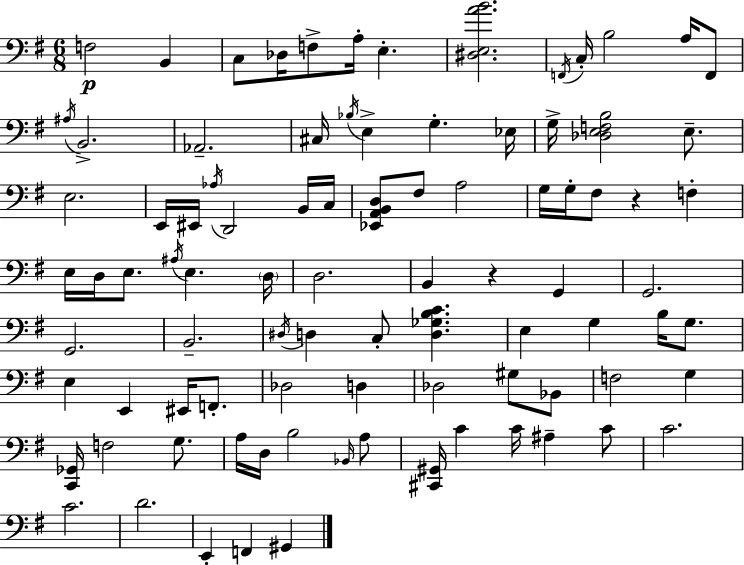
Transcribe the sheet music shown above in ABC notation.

X:1
T:
M:6/8
L:1/8
K:Em clef=bass
!p!=F,4 B,,2 | C, _D,/2 !accent!=F, .A,/2 .E,3 | [^D,E,AB]6 | {/=F,,/2} .C,/2 B,4 A,/2 =F,, |
{/^A,/2} !accent!B,,6 | !tenuto!_A,,6 | ^C,/2 {/_B,/2} !accent!E,2 .G,3 _E,/2 | !accent!G,/2 [_D,E,=F,B,]4 !tenuto!E,3/2 |
E,6 | E,,/2 ^E,,/2 {/_A,/2} D,,4 B,,/2 C,/2 | [_E,,A,,B,,D,] F, A,4 | G,/2 .G,/2 F, z2 .=F,2 |
E,/2 D,/2 E,3/2 {/^A,/2} E,3 D,/2 | D,6 | B,,2 z2 G,,2 | G,,6 |
G,,6 | !tenuto!B,,6 | {/^D,/2} =D,2 .C, [=D,_G,B,C]3 | E,2 G,2 B,/2 G,3/2 |
E,2 E,,2 ^E,,/2 .=F,,3/2 | _D,4 =D,2 | _D,4 ^G, _B,, | =F,4 G,2 |
[C,,_G,,]/2 =F,4 =G,3/2 | A,/2 D,/2 B,4 {_B,,/2} A, | [^C,,^G,,]/2 =C2 =C/2 !tenuto!^A,2 =C | C6 |
C6 | D6 | .E,,2 =F,,2 ^G,,2 |]